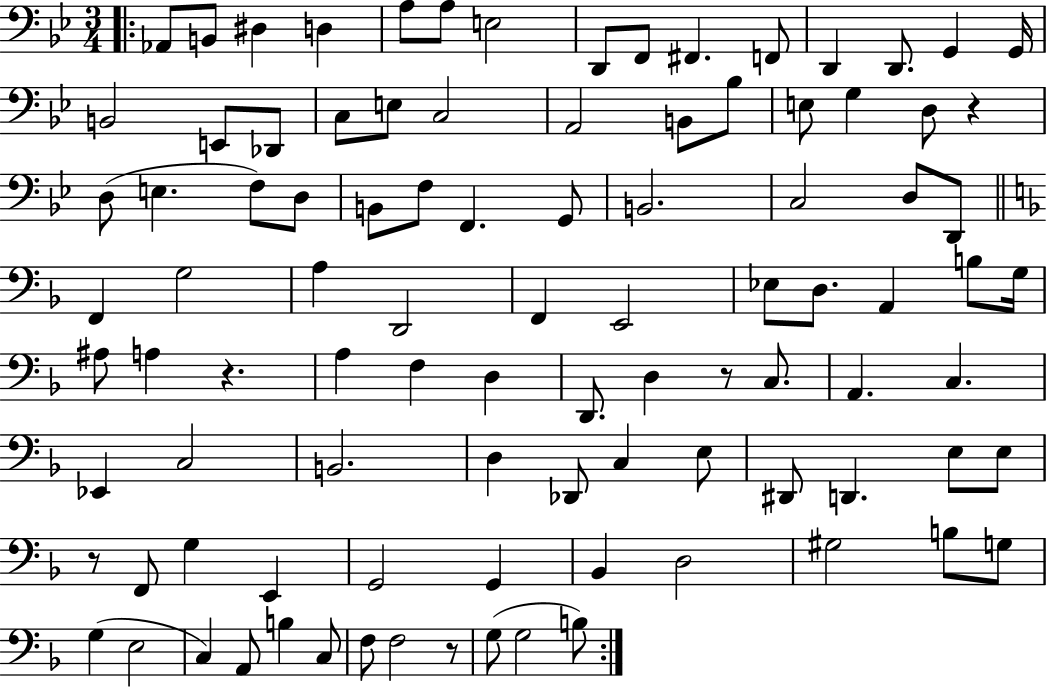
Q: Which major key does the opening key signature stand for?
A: Bb major